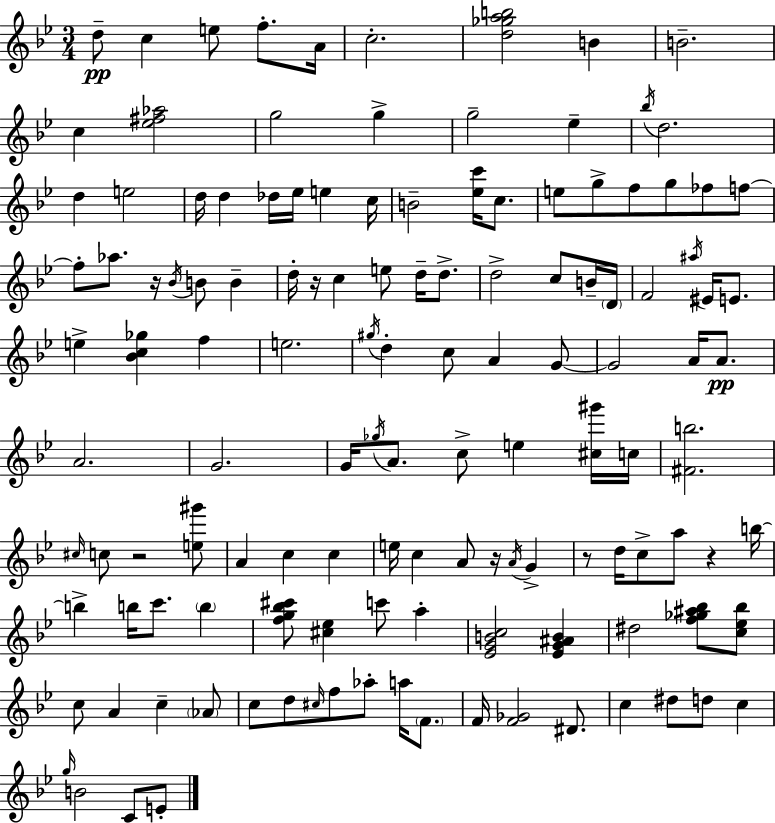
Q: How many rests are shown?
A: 6